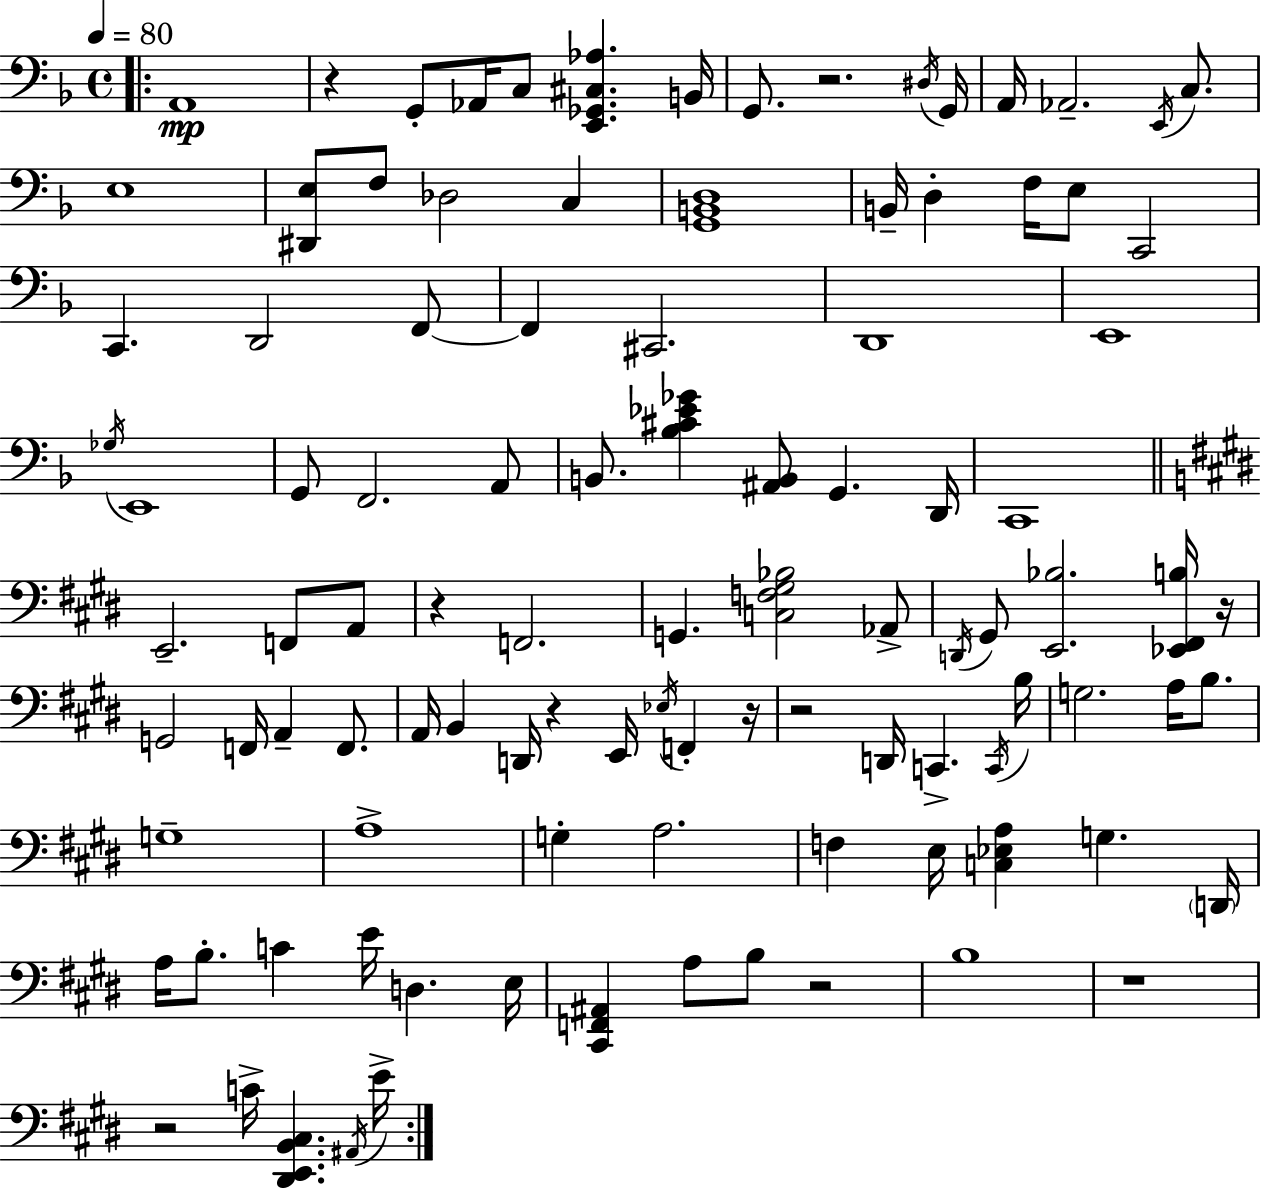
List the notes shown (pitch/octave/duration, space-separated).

A2/w R/q G2/e Ab2/s C3/e [E2,Gb2,C#3,Ab3]/q. B2/s G2/e. R/h. {D#3/s} G2/s A2/s Ab2/h. {E2/s} C3/e. E3/w [D#2,E3]/e F3/e Db3/h C3/q [G2,B2,D3]/w B2/s D3/q F3/s E3/e C2/h C2/q. D2/h F2/e F2/q C#2/h. D2/w E2/w {Gb3/s} E2/w G2/e F2/h. A2/e B2/e. [Bb3,C#4,Eb4,Gb4]/q [A#2,B2]/e G2/q. D2/s C2/w E2/h. F2/e A2/e R/q F2/h. G2/q. [C3,F3,G#3,Bb3]/h Ab2/e {D2/s} G#2/e [E2,Bb3]/h. [Eb2,F#2,B3]/s R/s G2/h F2/s A2/q F2/e. A2/s B2/q D2/s R/q E2/s {Eb3/s} F2/q R/s R/h D2/s C2/q. {C2/s} B3/s G3/h. A3/s B3/e. G3/w A3/w G3/q A3/h. F3/q E3/s [C3,Eb3,A3]/q G3/q. D2/s A3/s B3/e. C4/q E4/s D3/q. E3/s [C#2,F2,A#2]/q A3/e B3/e R/h B3/w R/w R/h C4/s [D#2,E2,B2,C#3]/q. {A#2/s} E4/s